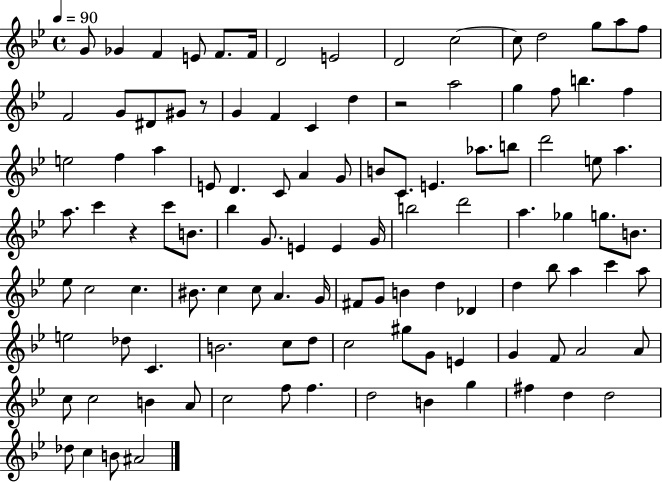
X:1
T:
M:C
L:1/8
Q:1/4=90
K:Bb
G _G2 F2 =E F3/2 F/2 | D4 =E4 | D4 c4- | c d4 g a f |
F4 G ^D ^G z | G2 F2 C2 d2 | z4 a4 | g2 f =b3 f2 |
=e4 f2 a2 | =E D3 C A2 G | =B C3/2 =E3 _a3/2 =b | d'4 =e a3 |
a3/2 c'2 z2 c' =B3/2 | b2 G3/2 =E2 =E2 G/2 | =b4 d'4 | a3 _g2 =g3/2 =B3/2 |
e c4 c3 | ^B3/2 c2 c A3 G/2 | ^F G =B2 d2 _D2 | d2 b a2 c'2 a |
=e4 _d C3 | =B6 c d | c4 ^g =G =E2 | G2 F A4 A |
c c4 =B2 A | c4 f f3 | d4 =B2 g2 | ^f2 d2 d4 |
_d c2 =B ^A4 |]